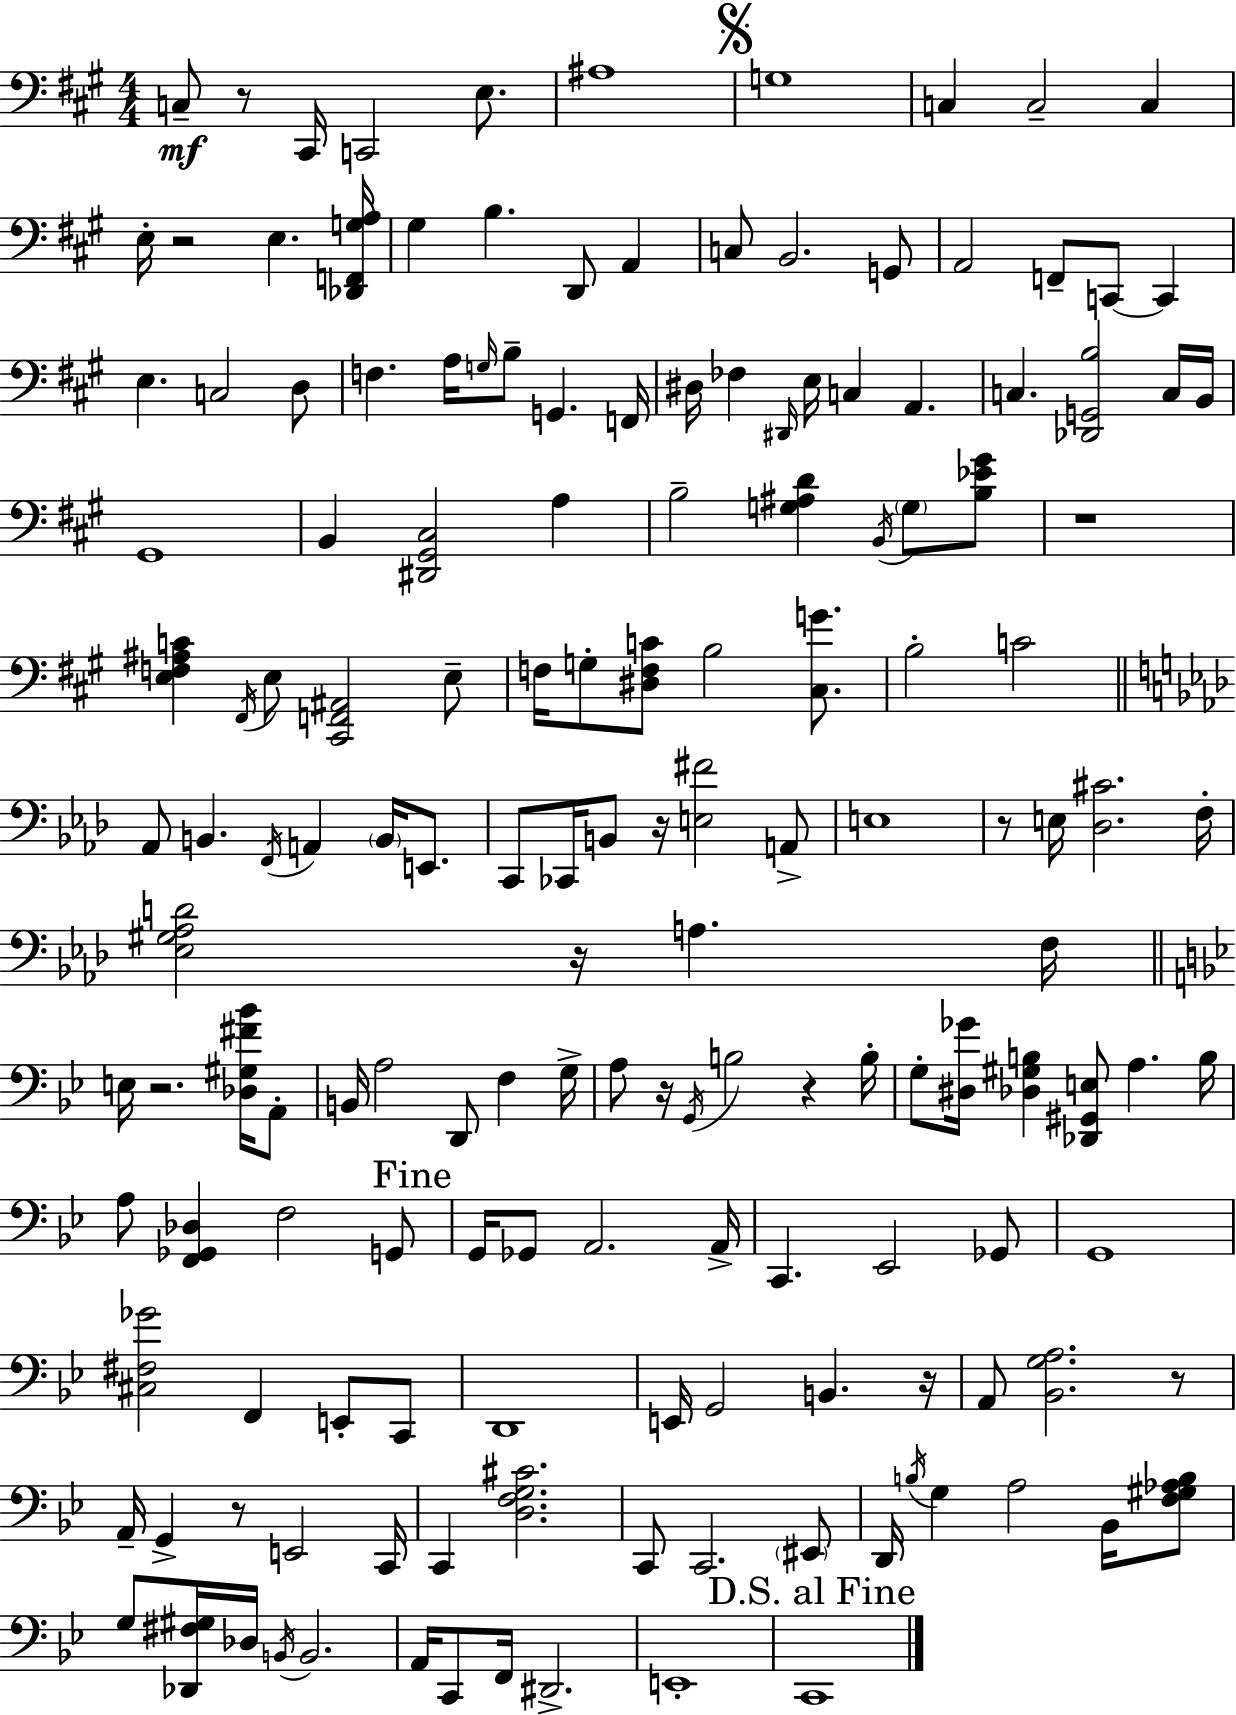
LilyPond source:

{
  \clef bass
  \numericTimeSignature
  \time 4/4
  \key a \major
  c8--\mf r8 cis,16 c,2 e8. | ais1 | \mark \markup { \musicglyph "scripts.segno" } g1 | c4 c2-- c4 | \break e16-. r2 e4. <des, f, g a>16 | gis4 b4. d,8 a,4 | c8 b,2. g,8 | a,2 f,8-- c,8~ c,4 | \break e4. c2 d8 | f4. a16 \grace { g16 } b8-- g,4. f,16 | dis16 fes4 \grace { dis,16 } e16 c4 a,4. | c4. <des, g, b>2 c16 b,16 | \break gis,1 | b,4 <dis, gis, cis>2 a4 | b2-- <g ais d'>4 \acciaccatura { b,16 } \parenthesize g8 <b ees' gis'>8 | r1 | \break <e f ais c'>4 \acciaccatura { fis,16 } e8 <cis, f, ais,>2 e8-- | f16 g8-. <dis f c'>8 b2 <cis g'>8. | b2-. c'2 | \bar "||" \break \key f \minor aes,8 b,4. \acciaccatura { f,16 } a,4 \parenthesize b,16 e,8. | c,8 ces,16 b,8 r16 <e fis'>2 a,8-> | e1 | r8 e16 <des cis'>2. f16-. | \break <ees gis aes d'>2 r16 a4. f16 | \bar "||" \break \key bes \major e16 r2. <des gis fis' bes'>16 a,8-. | b,16 a2 d,8 f4 g16-> | a8 r16 \acciaccatura { g,16 } b2 r4 b16-. | g8-. <dis ges'>16 <des gis b>4 <des, gis, e>8 a4. b16 | \break a8 <f, ges, des>4 f2 g,8 | \once \override Score.RehearsalMark.break-visibility = #begin-of-line-invisible \once \override Score.RehearsalMark.self-alignment-X = #RIGHT \mark "Fine" g,16 ges,8 a,2. a,16-> | c,4. ees,2 ges,8 | g,1 | \break <cis fis ges'>2 f,4 e,8-. c,8 | d,1 | e,16 g,2 b,4. r16 | a,8 <bes, g a>2. r8 | \break a,16-- g,4-> r8 e,2 c,16 | c,4 <d f g cis'>2. | c,8 c,2. \parenthesize eis,8 | d,16 \acciaccatura { b16 } g4 a2 bes,16 <f gis aes b>8 | \break g8 <des, fis gis>16 des16 \acciaccatura { b,16 } b,2. | a,16 c,8 f,16 dis,2.-> | e,1-. | c,1 | \break \once \override Score.RehearsalMark.break-visibility = #begin-of-line-invisible \once \override Score.RehearsalMark.self-alignment-X = #RIGHT \mark "D.S. al Fine" \bar "|."
}